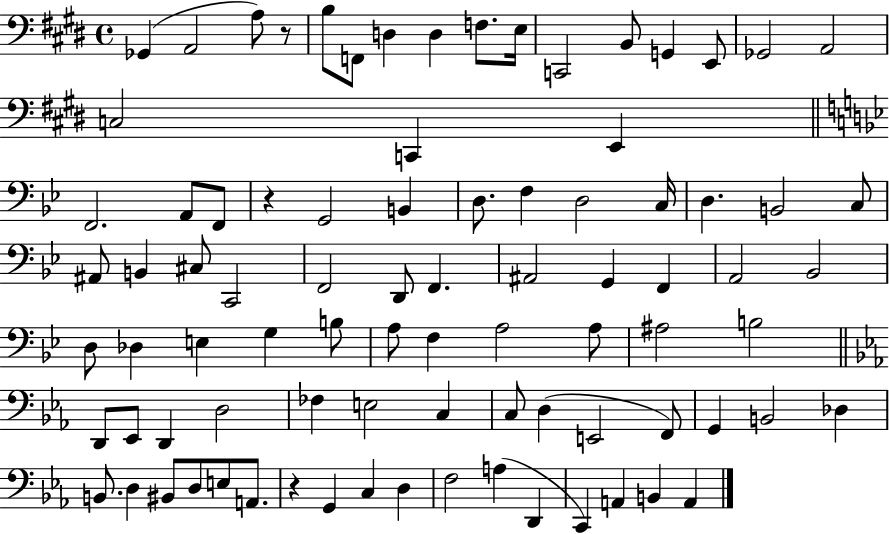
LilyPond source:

{
  \clef bass
  \time 4/4
  \defaultTimeSignature
  \key e \major
  ges,4( a,2 a8) r8 | b8 f,8 d4 d4 f8. e16 | c,2 b,8 g,4 e,8 | ges,2 a,2 | \break c2 c,4 e,4 | \bar "||" \break \key bes \major f,2. a,8 f,8 | r4 g,2 b,4 | d8. f4 d2 c16 | d4. b,2 c8 | \break ais,8 b,4 cis8 c,2 | f,2 d,8 f,4. | ais,2 g,4 f,4 | a,2 bes,2 | \break d8 des4 e4 g4 b8 | a8 f4 a2 a8 | ais2 b2 | \bar "||" \break \key c \minor d,8 ees,8 d,4 d2 | fes4 e2 c4 | c8 d4( e,2 f,8) | g,4 b,2 des4 | \break b,8. d4 bis,8 d8 e8 a,8. | r4 g,4 c4 d4 | f2 a4( d,4 | c,4) a,4 b,4 a,4 | \break \bar "|."
}